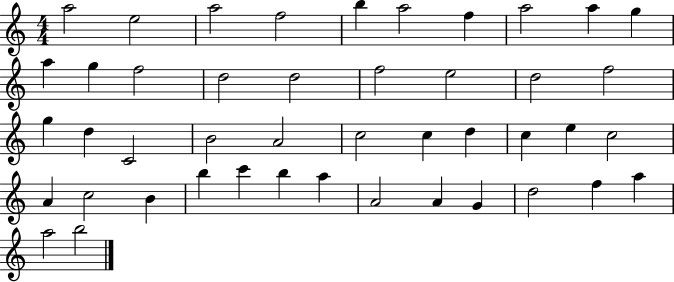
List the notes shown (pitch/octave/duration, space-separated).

A5/h E5/h A5/h F5/h B5/q A5/h F5/q A5/h A5/q G5/q A5/q G5/q F5/h D5/h D5/h F5/h E5/h D5/h F5/h G5/q D5/q C4/h B4/h A4/h C5/h C5/q D5/q C5/q E5/q C5/h A4/q C5/h B4/q B5/q C6/q B5/q A5/q A4/h A4/q G4/q D5/h F5/q A5/q A5/h B5/h